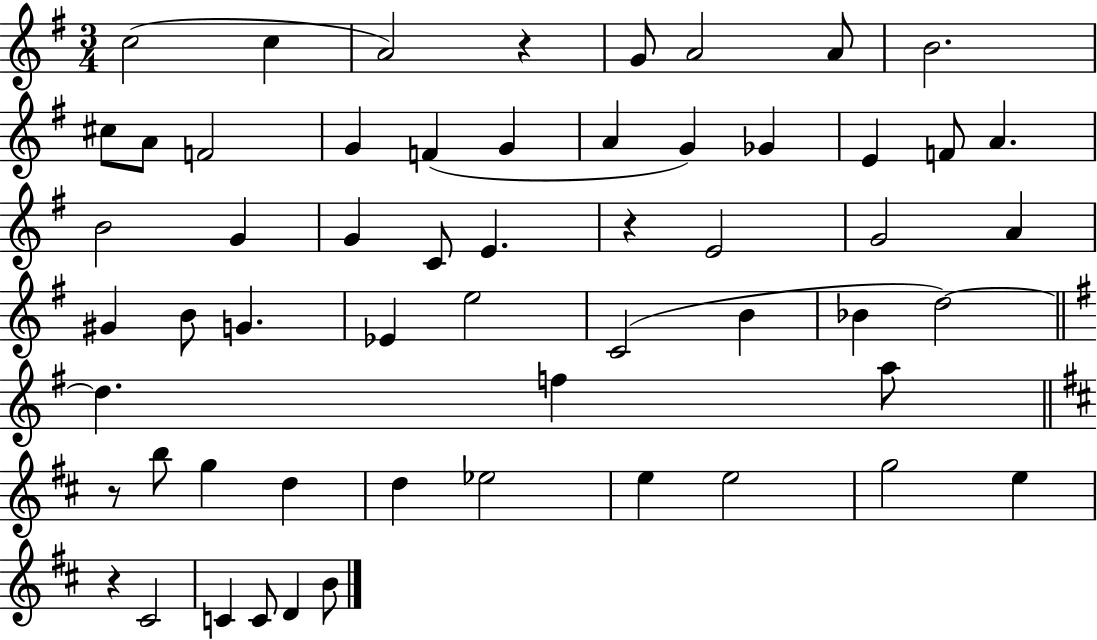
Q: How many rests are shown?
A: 4